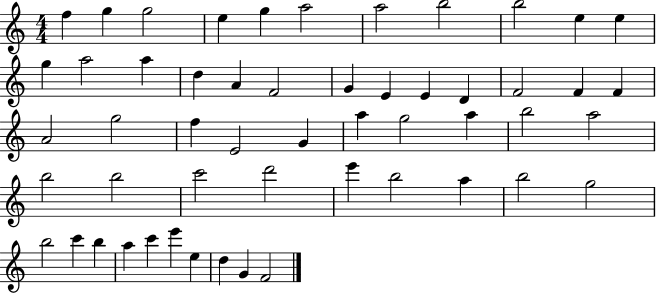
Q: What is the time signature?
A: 4/4